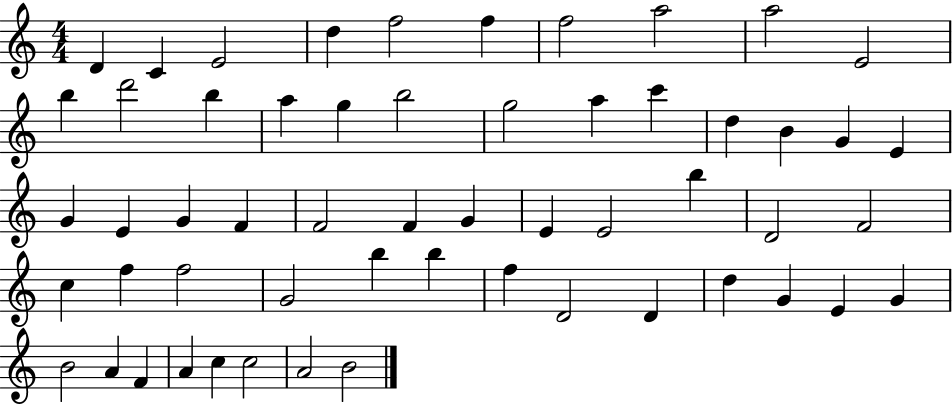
D4/q C4/q E4/h D5/q F5/h F5/q F5/h A5/h A5/h E4/h B5/q D6/h B5/q A5/q G5/q B5/h G5/h A5/q C6/q D5/q B4/q G4/q E4/q G4/q E4/q G4/q F4/q F4/h F4/q G4/q E4/q E4/h B5/q D4/h F4/h C5/q F5/q F5/h G4/h B5/q B5/q F5/q D4/h D4/q D5/q G4/q E4/q G4/q B4/h A4/q F4/q A4/q C5/q C5/h A4/h B4/h